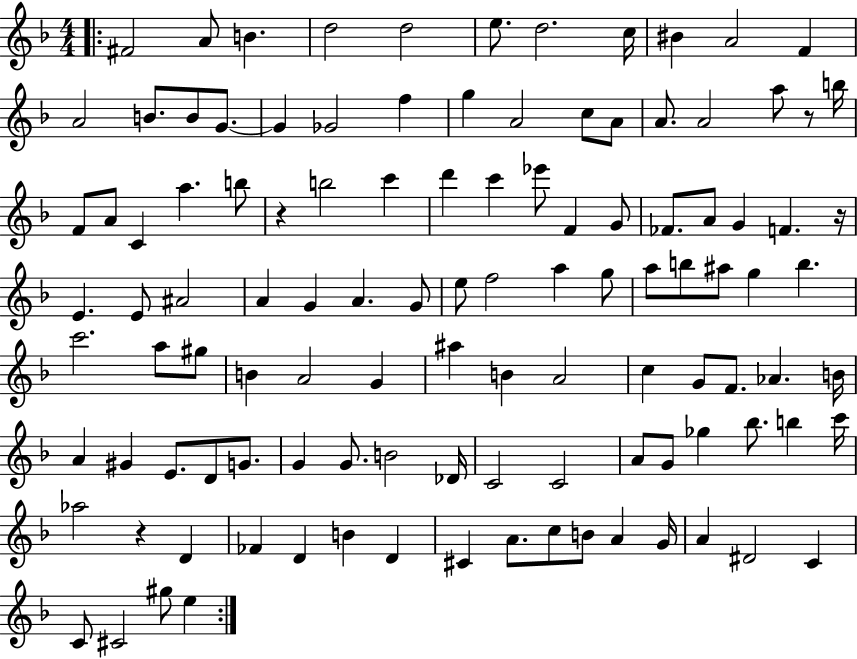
X:1
T:
M:4/4
L:1/8
K:F
|: ^F4 A =B3 | d4 d4 | e3/2 d6 c/2 | ^B2 A4 F2 |
A4 =B3/2 =B G3/2- | G2 _G4 f2 | g2 A4 c A | A3/2 A4 a z =b/2 |
F A C2 a3 =b | z2 =b4 c'2 | d'2 c'2 _e' F2 G | _F3/2 A G2 =F3 z/2 |
E3 E ^A4 | A2 G2 A3 G | e f4 a2 g | a =b ^a g2 =b3 |
c'6 a ^g | =B2 A4 G2 | ^a2 =B2 =A4 | c2 G F3/2 _A3 =B/2 |
A2 ^G2 E3/2 D =G3/2 | G2 G3/2 =B4 _D/2 | C4 C4 | A G _g2 b3/2 =b2 c'/2 |
_a4 z2 D2 | _F2 D2 =B2 D2 | ^C2 A3/2 =c =B A2 G/2 | A2 ^D4 C2 |
C ^C4 ^g e2 :|